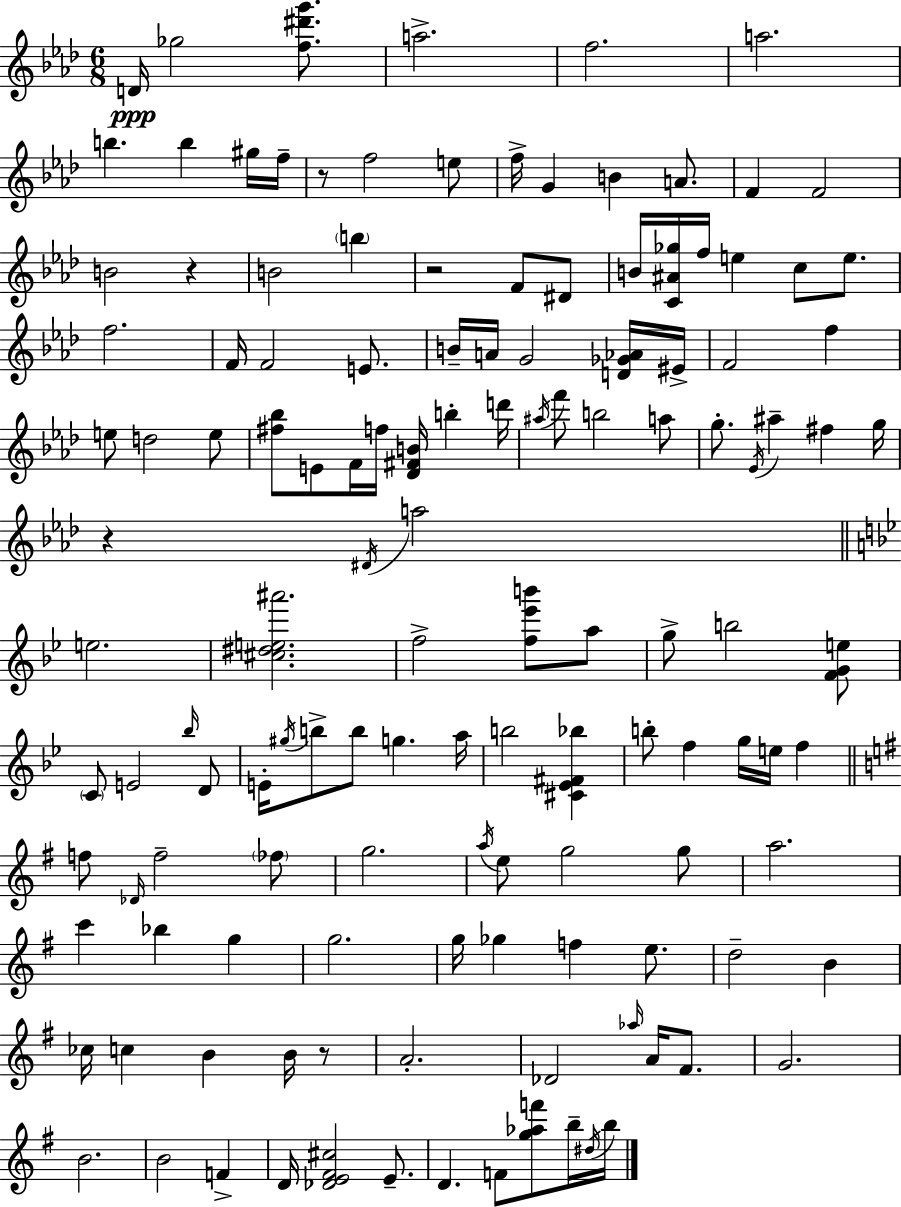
D4/s Gb5/h [F5,D#6,G6]/e. A5/h. F5/h. A5/h. B5/q. B5/q G#5/s F5/s R/e F5/h E5/e F5/s G4/q B4/q A4/e. F4/q F4/h B4/h R/q B4/h B5/q R/h F4/e D#4/e B4/s [C4,A#4,Gb5]/s F5/s E5/q C5/e E5/e. F5/h. F4/s F4/h E4/e. B4/s A4/s G4/h [D4,Gb4,Ab4]/s E#4/s F4/h F5/q E5/e D5/h E5/e [F#5,Bb5]/e E4/e F4/s F5/s [Db4,F#4,B4]/s B5/q D6/s {A#5/s} F6/e B5/h A5/e G5/e. {Eb4/s} A#5/q F#5/q G5/s R/q {D#4/s} A5/h E5/h. [C#5,D#5,E5,A#6]/h. F5/h [F5,Eb6,B6]/e A5/e G5/e B5/h [F4,G4,E5]/e C4/e E4/h {Bb5/s} D4/e E4/s {G#5/s} B5/e B5/e G5/q. A5/s B5/h [C#4,Eb4,F#4,Bb5]/q B5/e F5/q G5/s E5/s F5/q F5/e {Db4/s} F5/h Fb5/e G5/h. {A5/s} E5/e G5/h G5/e A5/h. C6/q Bb5/q G5/q G5/h. G5/s Gb5/q F5/q E5/e. D5/h B4/q Cb5/s C5/q B4/q B4/s R/e A4/h. Db4/h {Ab5/s} A4/s F#4/e. G4/h. B4/h. B4/h F4/q D4/s [Db4,E4,F#4,C#5]/h E4/e. D4/q. F4/e [G5,Ab5,F6]/e B5/s {D#5/s} B5/s